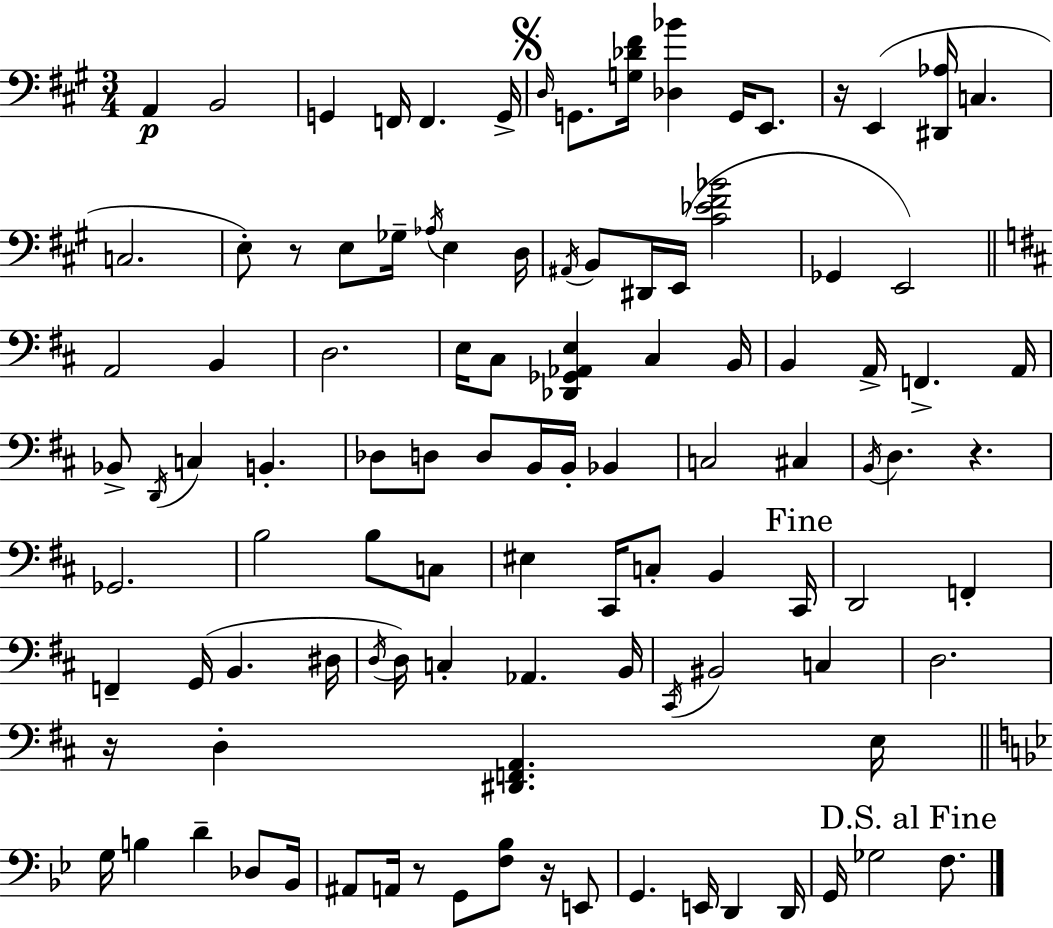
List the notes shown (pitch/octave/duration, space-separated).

A2/q B2/h G2/q F2/s F2/q. G2/s {D3/s} G2/e. [G3,Db4,F#4]/s [Db3,Bb4]/q G2/s E2/e. R/s E2/q [D#2,Ab3]/s C3/q. C3/h. E3/e R/e E3/e Gb3/s {Ab3/s} E3/q D3/s {A#2/s} B2/e D#2/s E2/s [C#4,Eb4,F#4,Bb4]/h Gb2/q E2/h A2/h B2/q D3/h. E3/s C#3/e [Db2,Gb2,Ab2,E3]/q C#3/q B2/s B2/q A2/s F2/q. A2/s Bb2/e {D2/s} C3/q B2/q. Db3/e D3/e D3/e B2/s B2/s Bb2/q C3/h C#3/q {B2/s} D3/q. R/q. Gb2/h. B3/h B3/e C3/e E#3/q C#2/s C3/e B2/q C#2/s D2/h F2/q F2/q G2/s B2/q. D#3/s {D3/s} D3/s C3/q Ab2/q. B2/s {C#2/s} B#2/h C3/q D3/h. R/s D3/q [D#2,F2,A2]/q. E3/s G3/s B3/q D4/q Db3/e Bb2/s A#2/e A2/s R/e G2/e [F3,Bb3]/e R/s E2/e G2/q. E2/s D2/q D2/s G2/s Gb3/h F3/e.